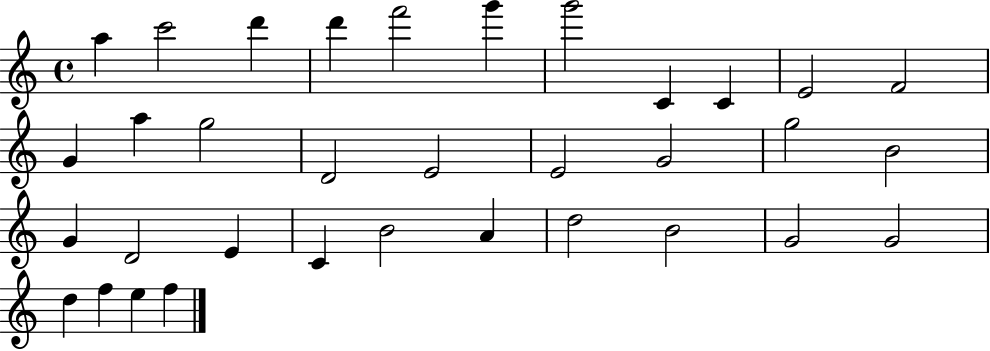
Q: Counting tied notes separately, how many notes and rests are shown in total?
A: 34